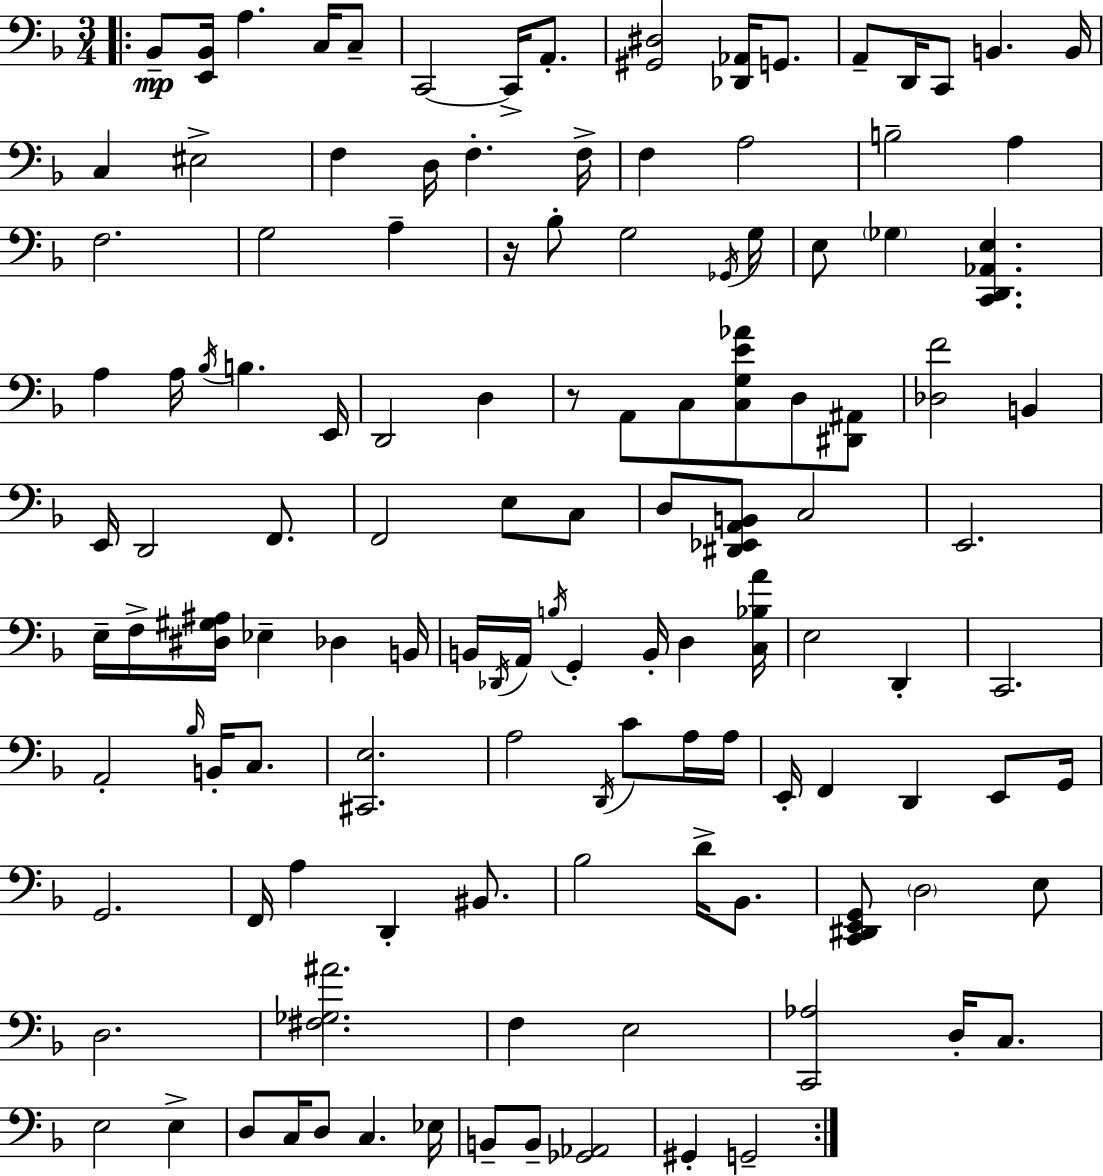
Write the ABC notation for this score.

X:1
T:
M:3/4
L:1/8
K:F clef=bass
|: !mp!!tenuto!B,, [E,,B,,]/2 A,3 C,/2 !tenuto!C, | C,,4- !accent!C,,/2 .A,,3/2 | [^G,,^D,]4 [_D,,_A,,]/2 =G,,3/2 | !tenuto!A,, D,,/2 C,, =B,,3 =B,,/2 |
C,2 !accent!^E,4 | F,2 D,/2 .F,3 !accent!F,/2 | F,2 A,4 | !tenuto!=B,4 A,2 |
F,6 | G,4 !tenuto!A,2 | z/2 .B, G,4 {/_G,,/2} =G,/2 | E, _G,2 [C,,D,,_A,,E,]3 |
A,2 A,/2 {/B,/2} =B,3 E,,/2 | D,,4 D,2 | z A,, C, [C,G,E_A] D, [^D,,^A,,] | [_D,F]4 =B,,2 |
E,,/2 D,,4 F,,3/2 | F,,4 E, C, | D, [^D,,_E,,A,,=B,,] C,4 | E,,6 |
!tenuto!E,/2 !accent!F,/2 [^D,^G,^A,]/2 !tenuto!_E,2 _D,2 =B,,/2 | =B,,/2 {/_D,,/2} A,,/2 {/=B,/2} .G,,2 .=B,,/2 =D,2 [C,_B,A]/2 | E,4 .D,,2 | C,,6 |
.A,,4 {B,/2} .=B,,/2 C,3/2 | [^C,,E,]6 | A,4 {/D,,/2} C A,/2 A,/2 | .E,,/2 F,,2 D,,2 E,, G,,/2 |
G,,6 | F,,/2 A,2 .D,,2 ^B,,3/2 | B,4 !accent!D/2 B,,3/2 | [C,,^D,,E,,G,,] =D,4 E, |
D,6 | [^F,_G,^A]6 | F,2 E,4 | [C,,_A,]4 .D,/2 C,3/2 |
E,4 !accent!E,2 | D, C,/2 D, C,3 _E,/2 | !tenuto!=B,, !tenuto!=B,, [_G,,_A,,]4 | .^G,,2 !tenuto!=G,,4 :|